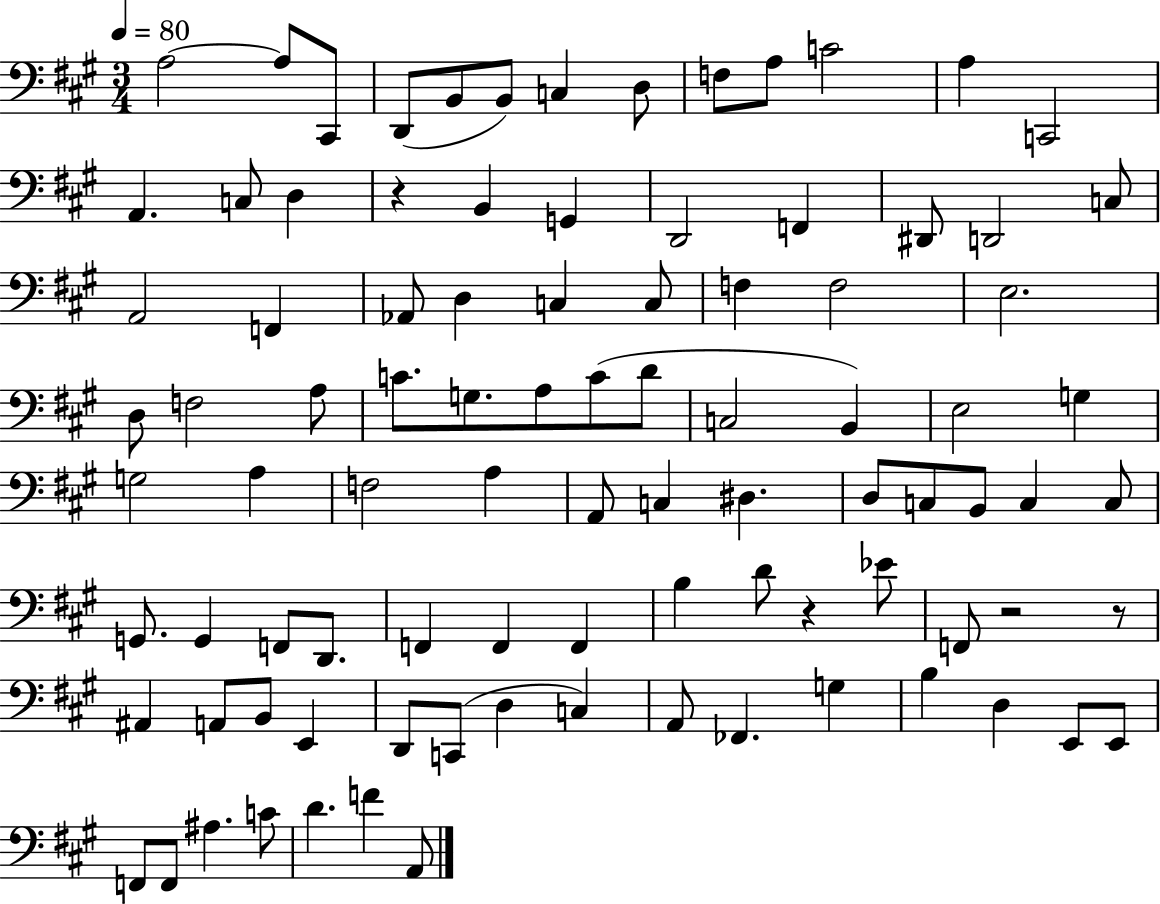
{
  \clef bass
  \numericTimeSignature
  \time 3/4
  \key a \major
  \tempo 4 = 80
  a2~ a8 cis,8 | d,8( b,8 b,8) c4 d8 | f8 a8 c'2 | a4 c,2 | \break a,4. c8 d4 | r4 b,4 g,4 | d,2 f,4 | dis,8 d,2 c8 | \break a,2 f,4 | aes,8 d4 c4 c8 | f4 f2 | e2. | \break d8 f2 a8 | c'8. g8. a8 c'8( d'8 | c2 b,4) | e2 g4 | \break g2 a4 | f2 a4 | a,8 c4 dis4. | d8 c8 b,8 c4 c8 | \break g,8. g,4 f,8 d,8. | f,4 f,4 f,4 | b4 d'8 r4 ees'8 | f,8 r2 r8 | \break ais,4 a,8 b,8 e,4 | d,8 c,8( d4 c4) | a,8 fes,4. g4 | b4 d4 e,8 e,8 | \break f,8 f,8 ais4. c'8 | d'4. f'4 a,8 | \bar "|."
}